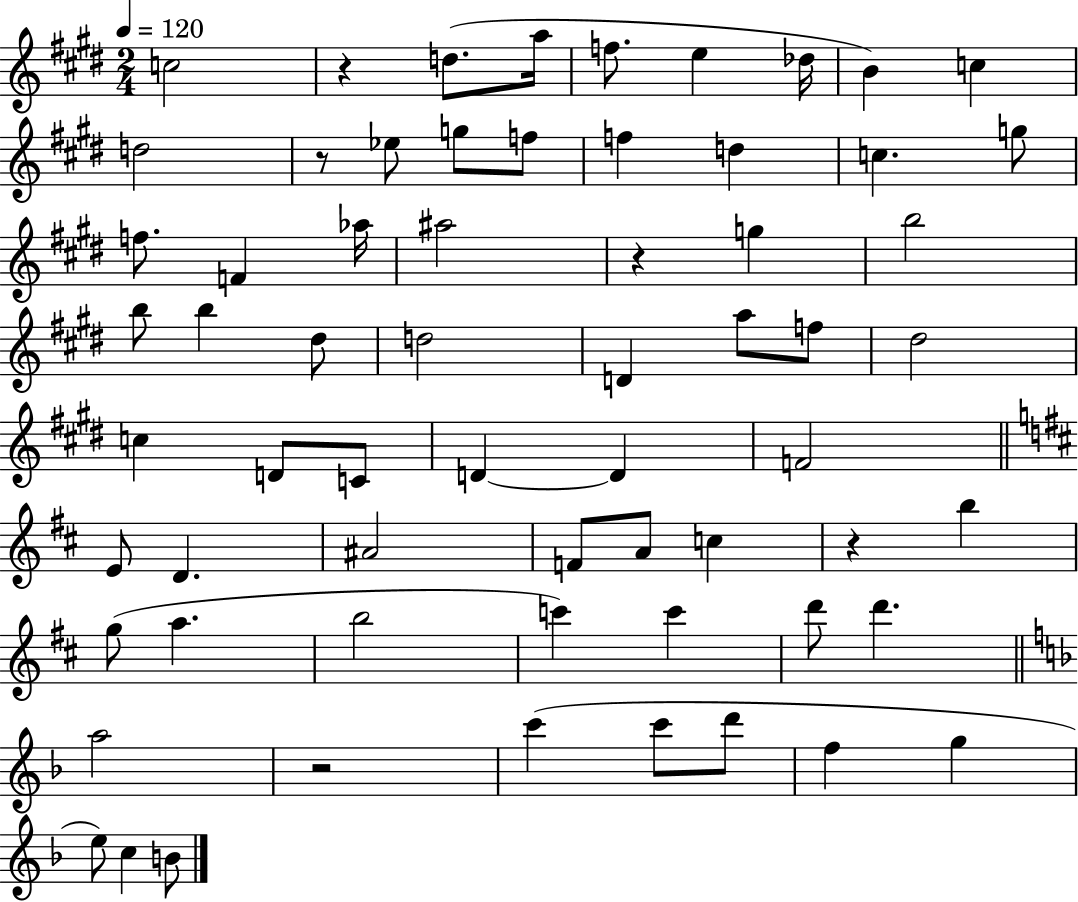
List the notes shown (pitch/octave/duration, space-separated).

C5/h R/q D5/e. A5/s F5/e. E5/q Db5/s B4/q C5/q D5/h R/e Eb5/e G5/e F5/e F5/q D5/q C5/q. G5/e F5/e. F4/q Ab5/s A#5/h R/q G5/q B5/h B5/e B5/q D#5/e D5/h D4/q A5/e F5/e D#5/h C5/q D4/e C4/e D4/q D4/q F4/h E4/e D4/q. A#4/h F4/e A4/e C5/q R/q B5/q G5/e A5/q. B5/h C6/q C6/q D6/e D6/q. A5/h R/h C6/q C6/e D6/e F5/q G5/q E5/e C5/q B4/e